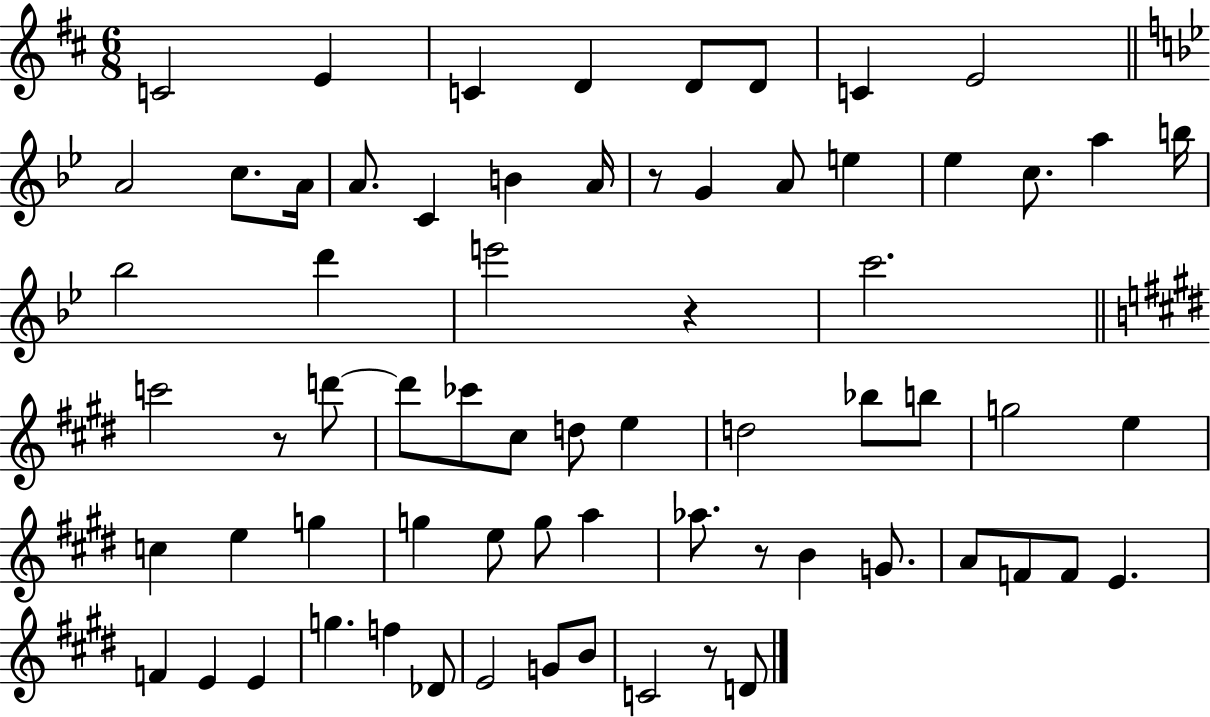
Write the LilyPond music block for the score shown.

{
  \clef treble
  \numericTimeSignature
  \time 6/8
  \key d \major
  c'2 e'4 | c'4 d'4 d'8 d'8 | c'4 e'2 | \bar "||" \break \key g \minor a'2 c''8. a'16 | a'8. c'4 b'4 a'16 | r8 g'4 a'8 e''4 | ees''4 c''8. a''4 b''16 | \break bes''2 d'''4 | e'''2 r4 | c'''2. | \bar "||" \break \key e \major c'''2 r8 d'''8~ | d'''8 ces'''8 cis''8 d''8 e''4 | d''2 bes''8 b''8 | g''2 e''4 | \break c''4 e''4 g''4 | g''4 e''8 g''8 a''4 | aes''8. r8 b'4 g'8. | a'8 f'8 f'8 e'4. | \break f'4 e'4 e'4 | g''4. f''4 des'8 | e'2 g'8 b'8 | c'2 r8 d'8 | \break \bar "|."
}